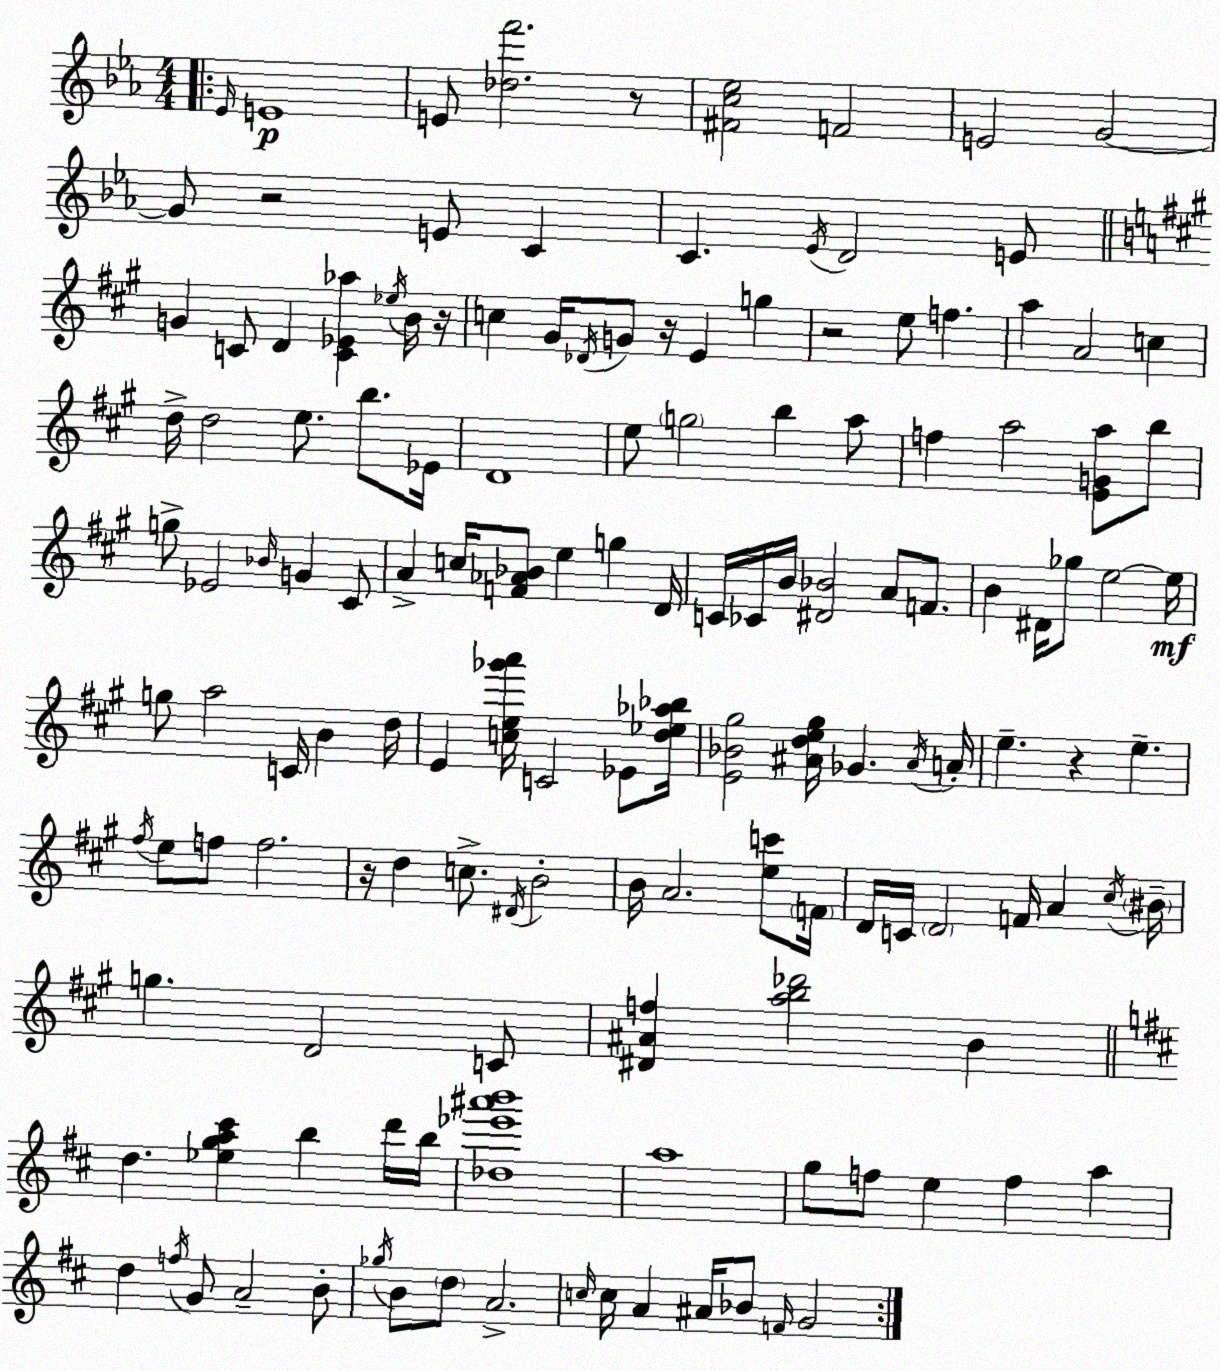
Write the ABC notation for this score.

X:1
T:
M:4/4
L:1/8
K:Cm
|: {E/2} !p!=E8 | =E [_df']6 z | [^Fce]4 =F4 | =E4 G4- |
G z4 =E C2 | C3 {/E/2} D4 =E ||
K:A
=G2 =C D2 [=C_E_a]2 {/_e/2} B/2 z/2 | =c2 G/2 {/_D/2} =G z/2 E2 =g2 | z4 e =f3 | a2 A4 =c2 |
!accent!d/2 d4 e3/2 b3/2 _E/2 | D8 | e =g4 b2 a | =f2 a4 [E=Ga] b |
!accent!=g _E4 {_B/2} =G2 C | !accent!A2 =c/2 [=F_A_B] e2 =g2 D/2 | =C/2 _C/2 B/2 [^D_B]4 A =F3/2 | B2 ^D/2 _g e4- !mf!e/2 |
=g a4 =C/2 B2 d/2 | E2 [=ce_g'a']/2 =C4 _E [d_e_a_b]/2 | [E_Bg]4 [^Adeg]/2 _G3 {/^A/2} .=A/2 | !tenuto!e3 z2 !tenuto!e3 |
{/f/2} e =f =f6 | z/2 d2 !accent!=c3/2 {/^D/2} .B4 | B/2 A6 [e=c'] =F/2 | D/2 =C/2 D4 =F/2 A2 {/^c/2} !tenuto!^B/2 |
=g3 D4 =C | [^D^A=f]2 [=ab_d']4 B2 ||
K:D
d3 [_egac']2 b2 d'/2 b/2 | [_d_e'^a'b']8 | a8 | g =f e2 =f2 a2 |
d2 {/=f/2} G !tenuto!A4 .B | {/_g/2} B d !accent!A6 | {=c/2} =c/2 A2 ^A/2 _B {=F/2} G4 :|